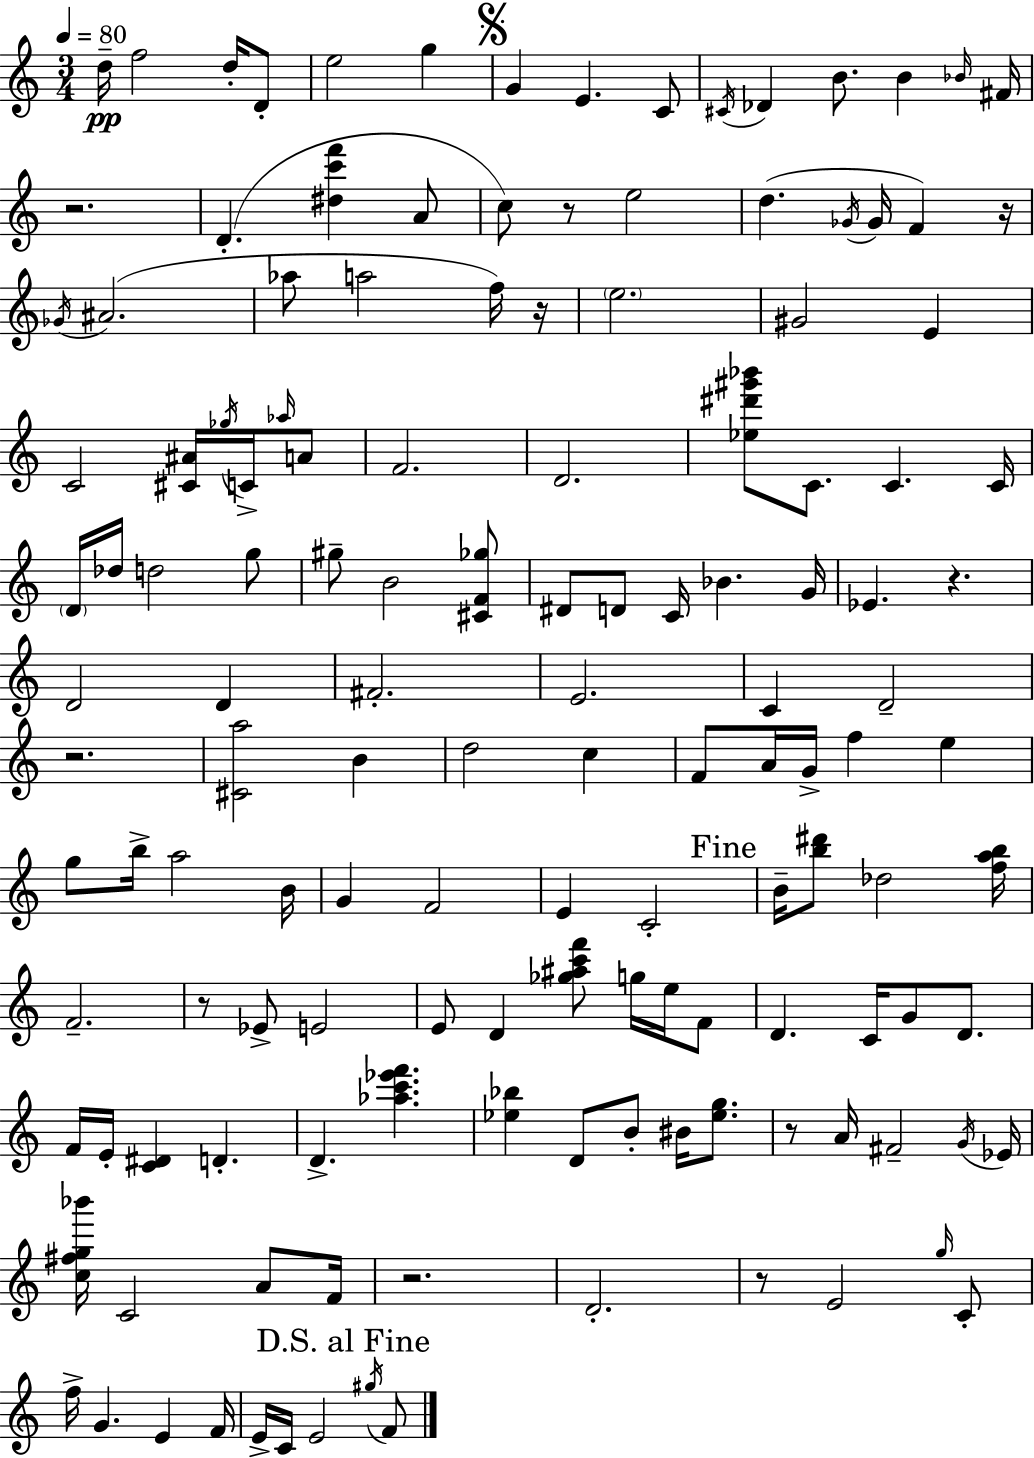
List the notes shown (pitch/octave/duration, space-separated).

D5/s F5/h D5/s D4/e E5/h G5/q G4/q E4/q. C4/e {C#4/s} Db4/q B4/e. B4/q {Bb4/s} F#4/s R/h. D4/q. [D#5,C6,F6]/q A4/e C5/e R/e E5/h D5/q. {Gb4/s} Gb4/s F4/q R/s {Gb4/s} A#4/h. Ab5/e A5/h F5/s R/s E5/h. G#4/h E4/q C4/h [C#4,A#4]/s {Gb5/s} C4/s {Ab5/s} A4/e F4/h. D4/h. [Eb5,D#6,G#6,Bb6]/e C4/e. C4/q. C4/s D4/s Db5/s D5/h G5/e G#5/e B4/h [C#4,F4,Gb5]/e D#4/e D4/e C4/s Bb4/q. G4/s Eb4/q. R/q. D4/h D4/q F#4/h. E4/h. C4/q D4/h R/h. [C#4,A5]/h B4/q D5/h C5/q F4/e A4/s G4/s F5/q E5/q G5/e B5/s A5/h B4/s G4/q F4/h E4/q C4/h B4/s [B5,D#6]/e Db5/h [F5,A5,B5]/s F4/h. R/e Eb4/e E4/h E4/e D4/q [Gb5,A#5,C6,F6]/e G5/s E5/s F4/e D4/q. C4/s G4/e D4/e. F4/s E4/s [C4,D#4]/q D4/q. D4/q. [Ab5,C6,Eb6,F6]/q. [Eb5,Bb5]/q D4/e B4/e B#4/s [Eb5,G5]/e. R/e A4/s F#4/h {G4/s} Eb4/s [C5,F#5,G5,Bb6]/s C4/h A4/e F4/s R/h. D4/h. R/e E4/h {G5/s} C4/e F5/s G4/q. E4/q F4/s E4/s C4/s E4/h {G#5/s} F4/e